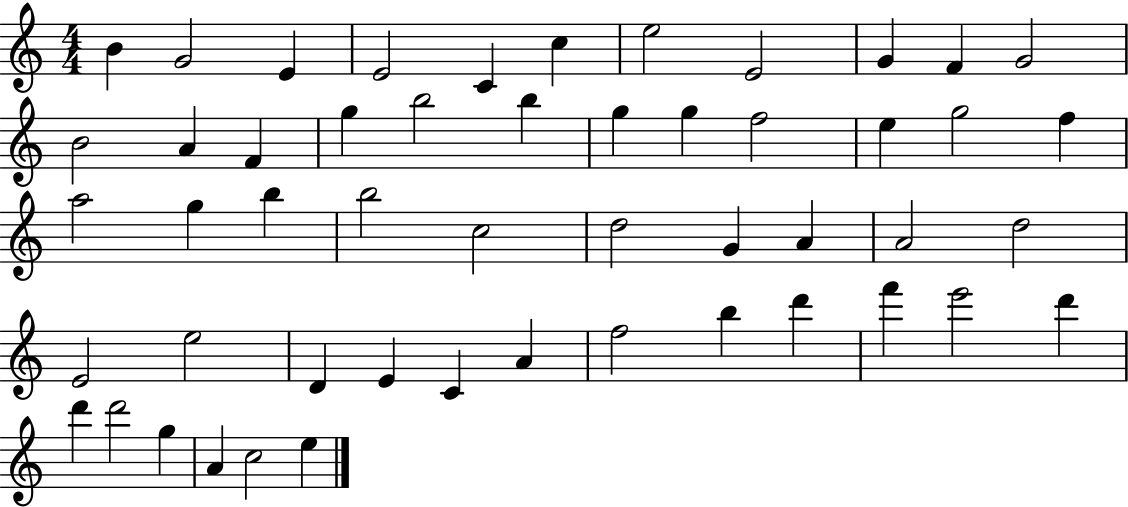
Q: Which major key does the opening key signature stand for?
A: C major